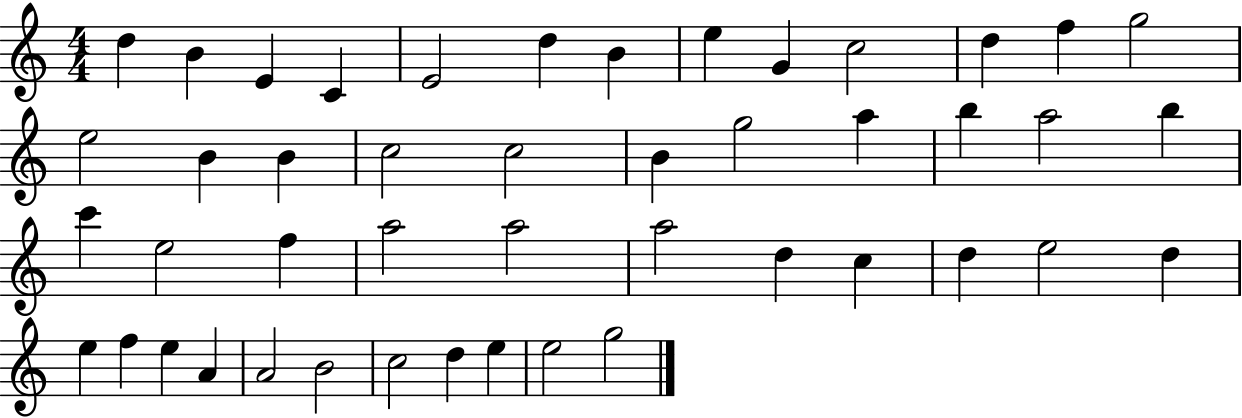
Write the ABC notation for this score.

X:1
T:
M:4/4
L:1/8
K:C
d2 B2 E2 C2 | E4 d2 B2 | e2 G2 c4 | d2 f2 g4 |
e4 B2 B2 | c4 c4 | B2 g4 a2 | b2 a4 b2 |
c'2 e4 f2 | a4 a4 | a4 d2 c2 | d2 e4 d2 |
e2 f2 e2 A2 | A4 B4 | c4 d2 e2 | e4 g4 |]